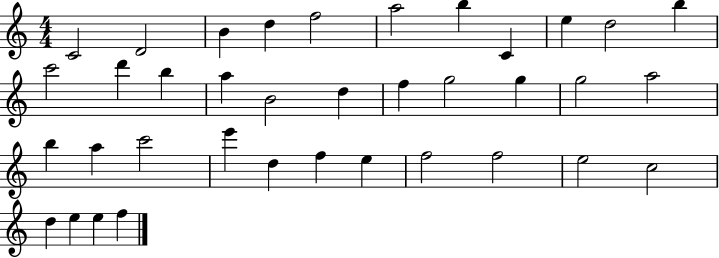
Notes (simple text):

C4/h D4/h B4/q D5/q F5/h A5/h B5/q C4/q E5/q D5/h B5/q C6/h D6/q B5/q A5/q B4/h D5/q F5/q G5/h G5/q G5/h A5/h B5/q A5/q C6/h E6/q D5/q F5/q E5/q F5/h F5/h E5/h C5/h D5/q E5/q E5/q F5/q